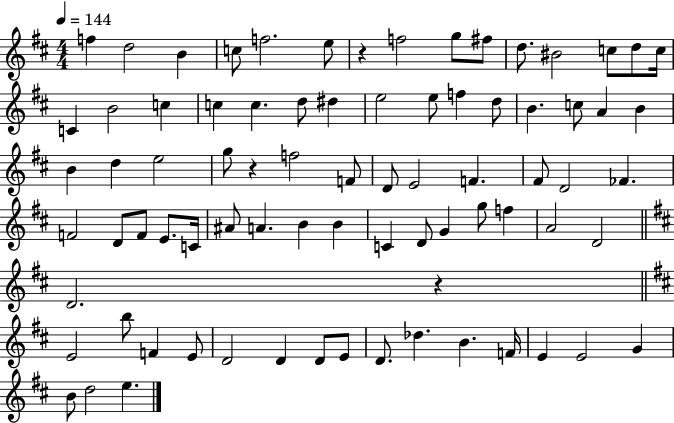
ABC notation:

X:1
T:
M:4/4
L:1/8
Q:1/4=144
K:D
=f2 d4 B2 | =c =f6 e | z2 =f4 g ^f | d3/2 ^B4 =c d =c/2 |
=C2 B4 =c2 | =c2 =c3 d ^d2 | e4 e =f2 d | B3 =c A2 B2 |
B2 d2 e4 | g z2 =f4 =F | D E4 =F3 | F D4 _F3 |
=F4 D =F E3/2 =C/2 | ^A =A3 B2 B2 | =C2 D G2 g =f2 | A4 D4 ||
K:D
D6 z2 ||
K:D
E4 b =F2 E | D4 D2 D E | D3/2 _d3 B3 =F/2 | E2 E4 G2 |
B d4 e3 |]